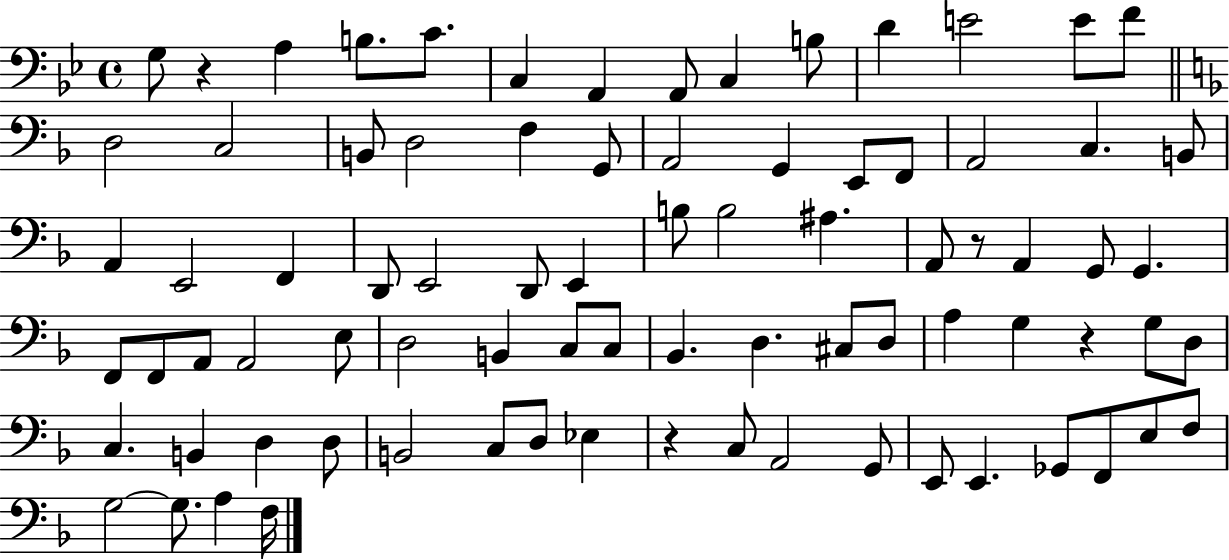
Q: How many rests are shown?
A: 4